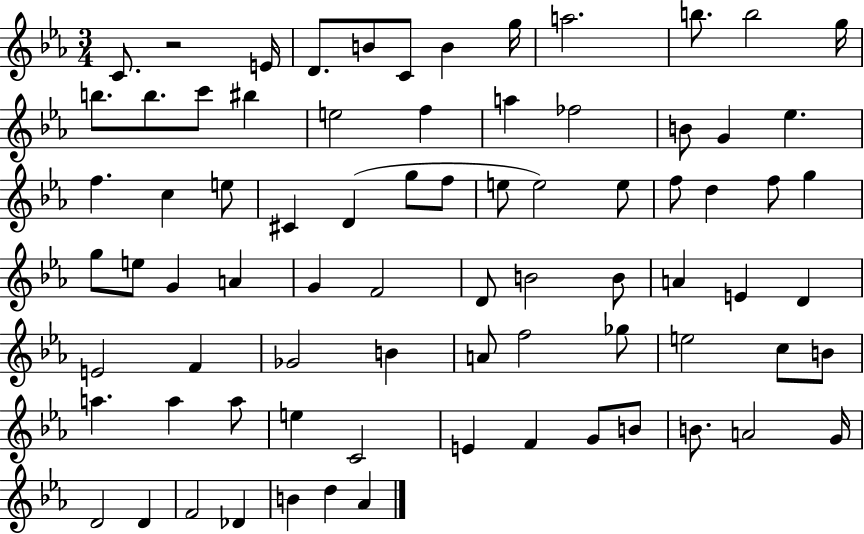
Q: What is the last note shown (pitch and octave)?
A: Ab4